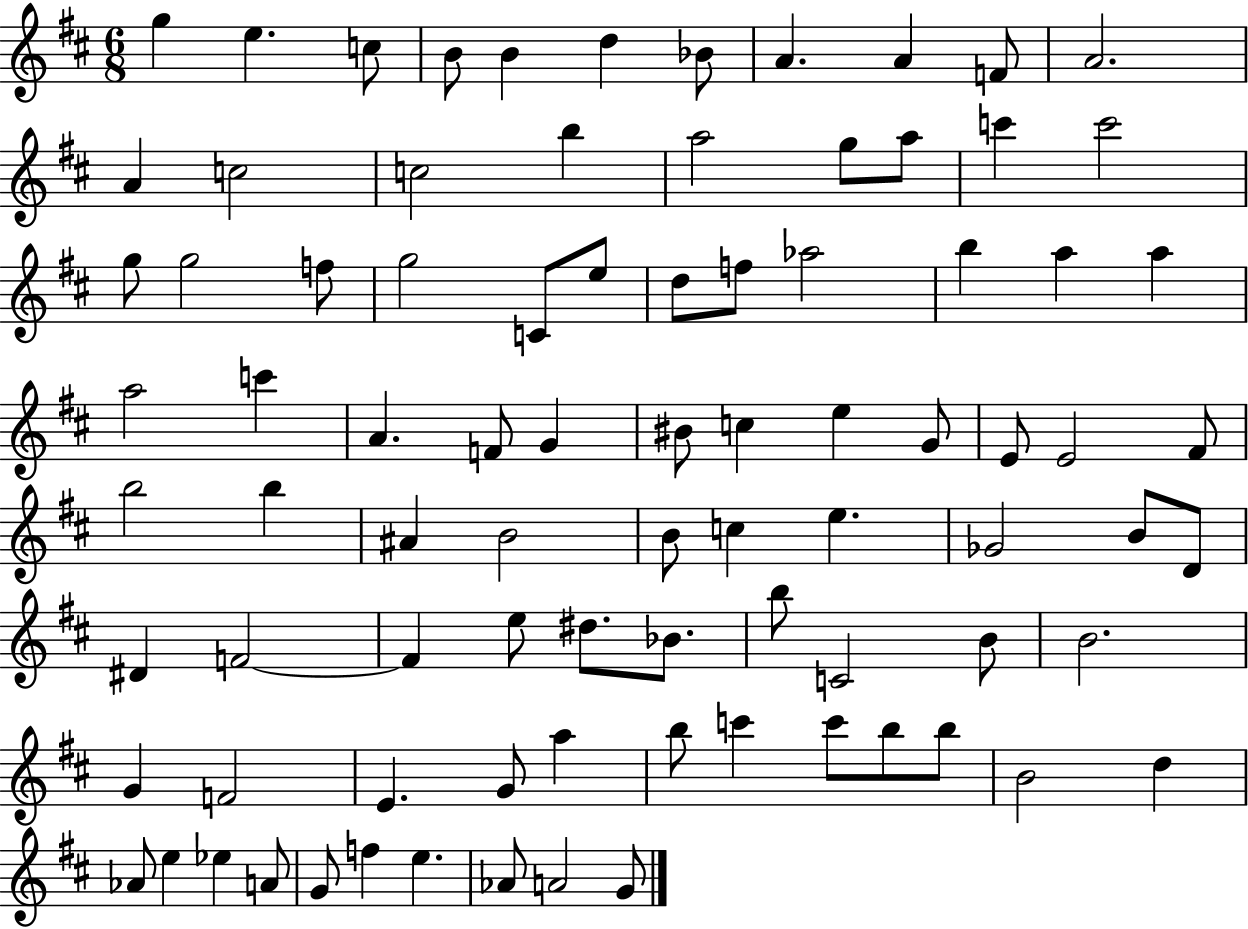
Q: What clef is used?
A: treble